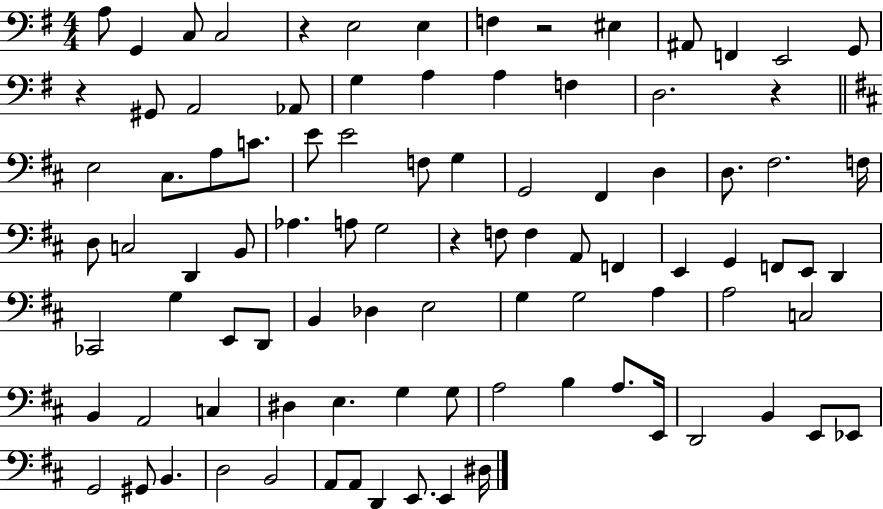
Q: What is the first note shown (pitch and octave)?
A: A3